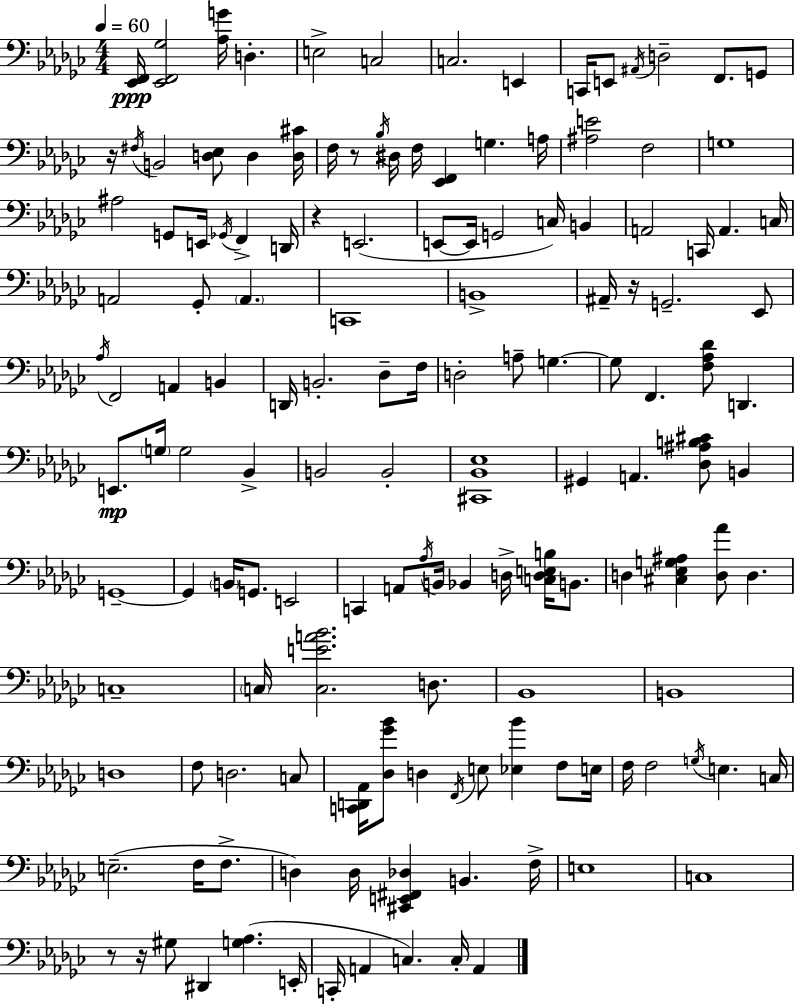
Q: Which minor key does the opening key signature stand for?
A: Eb minor